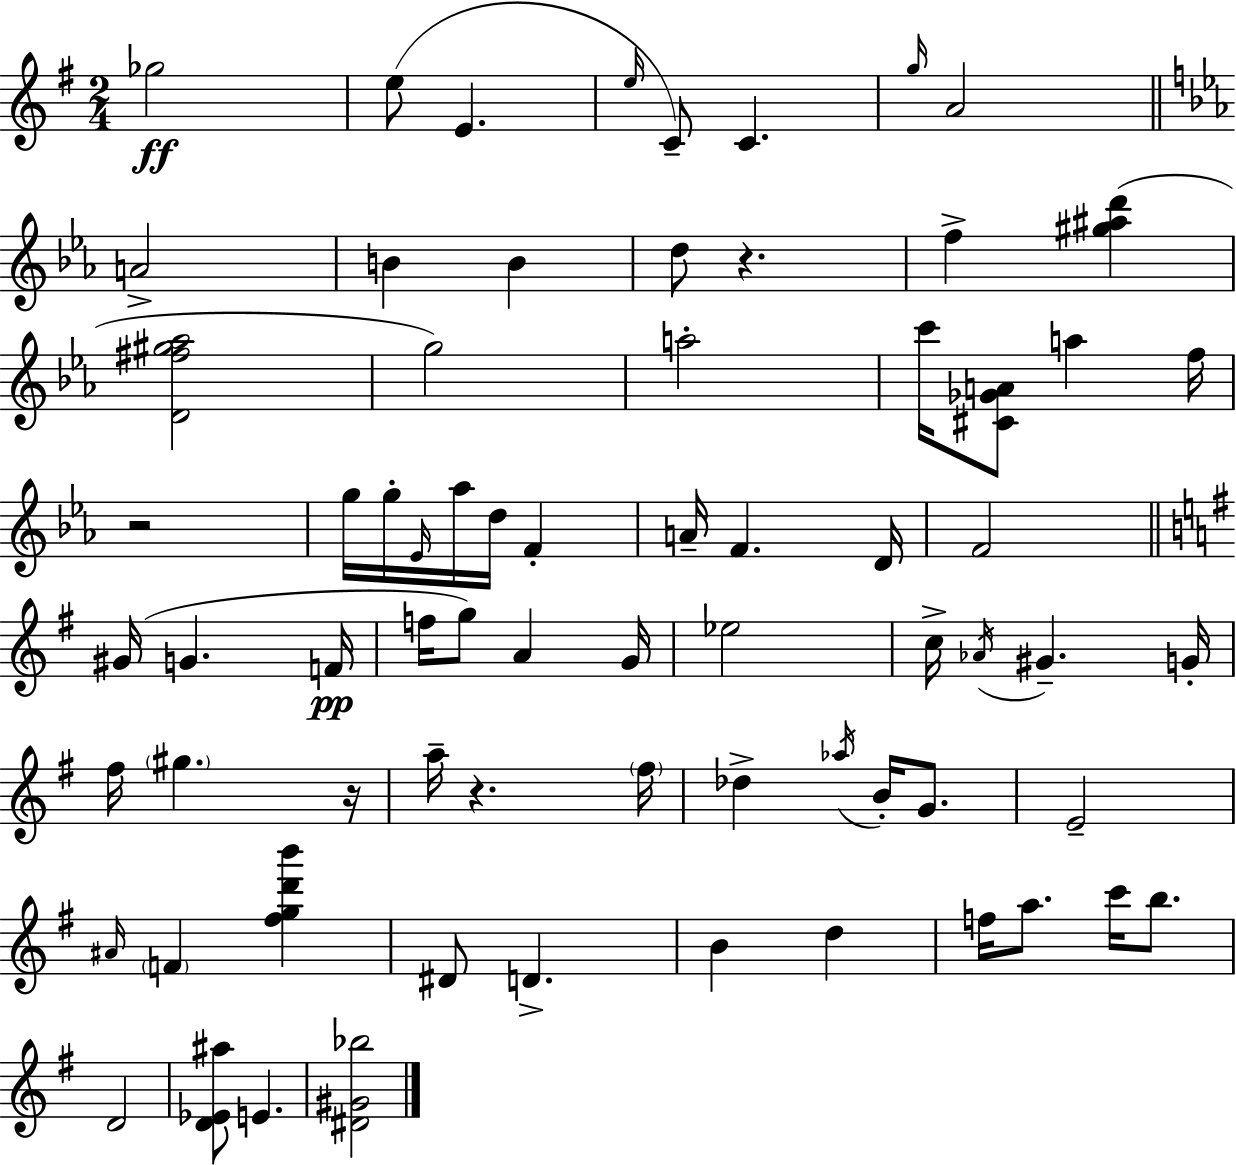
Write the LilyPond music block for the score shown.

{
  \clef treble
  \numericTimeSignature
  \time 2/4
  \key g \major
  ges''2\ff | e''8( e'4. | \grace { e''16 }) c'8-- c'4. | \grace { g''16 } a'2 | \break \bar "||" \break \key c \minor a'2-> | b'4 b'4 | d''8 r4. | f''4-> <gis'' ais'' d'''>4( | \break <d' fis'' gis'' aes''>2 | g''2) | a''2-. | c'''16 <cis' ges' a'>8 a''4 f''16 | \break r2 | g''16 g''16-. \grace { ees'16 } aes''16 d''16 f'4-. | a'16-- f'4. d'16 | f'2 | \break \bar "||" \break \key g \major gis'16( g'4. f'16\pp | f''16 g''8) a'4 g'16 | ees''2 | c''16-> \acciaccatura { aes'16 } gis'4.-- g'16-. | \break fis''16 \parenthesize gis''4. r16 | a''16-- r4. \parenthesize fis''16 | des''4-> \acciaccatura { aes''16 } b'16-. g'8. | e'2-- | \break \grace { ais'16 } \parenthesize f'4 <fis'' g'' d''' b'''>4 | dis'8 d'4.-> | b'4 d''4 | f''16 a''8. c'''16 b''8. | \break d'2 | <d' ees' ais''>8 e'4. | <dis' gis' bes''>2 | \bar "|."
}